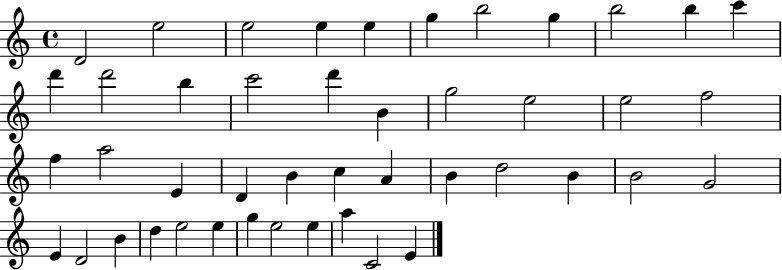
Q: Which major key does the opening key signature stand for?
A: C major